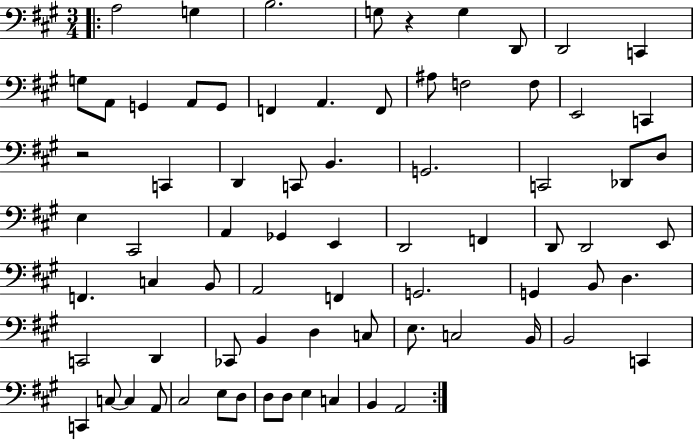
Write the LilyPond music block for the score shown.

{
  \clef bass
  \numericTimeSignature
  \time 3/4
  \key a \major
  \repeat volta 2 { \bar ".|:" a2 g4 | b2. | g8 r4 g4 d,8 | d,2 c,4 | \break g8 a,8 g,4 a,8 g,8 | f,4 a,4. f,8 | ais8 f2 f8 | e,2 c,4 | \break r2 c,4 | d,4 c,8 b,4. | g,2. | c,2 des,8 d8 | \break e4 cis,2 | a,4 ges,4 e,4 | d,2 f,4 | d,8 d,2 e,8 | \break f,4. c4 b,8 | a,2 f,4 | g,2. | g,4 b,8 d4. | \break c,2 d,4 | ces,8 b,4 d4 c8 | e8. c2 b,16 | b,2 c,4 | \break c,4 c8~ c4 a,8 | cis2 e8 d8 | d8 d8 e4 c4 | b,4 a,2 | \break }
}